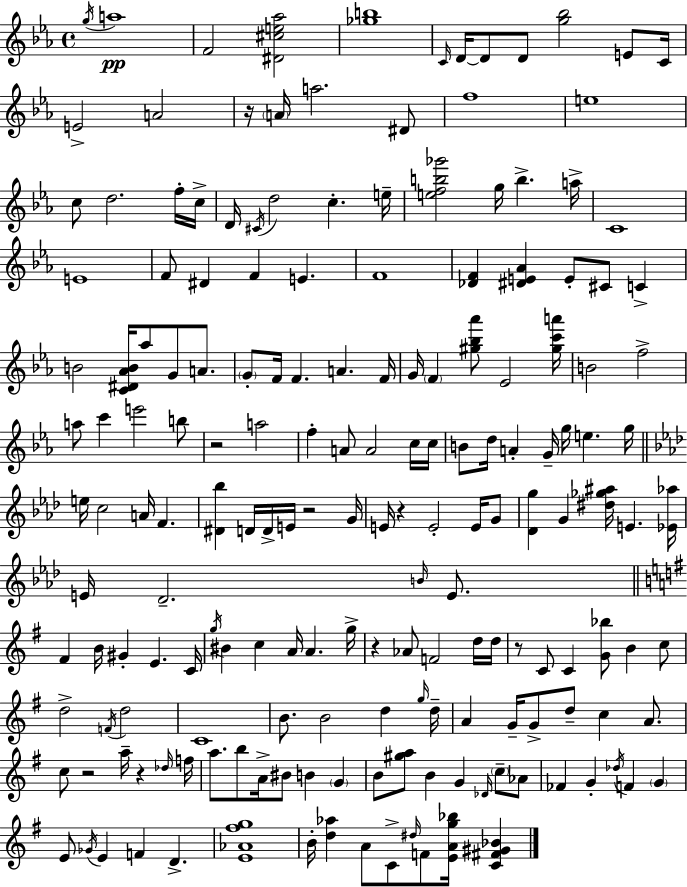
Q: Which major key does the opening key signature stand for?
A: Eb major